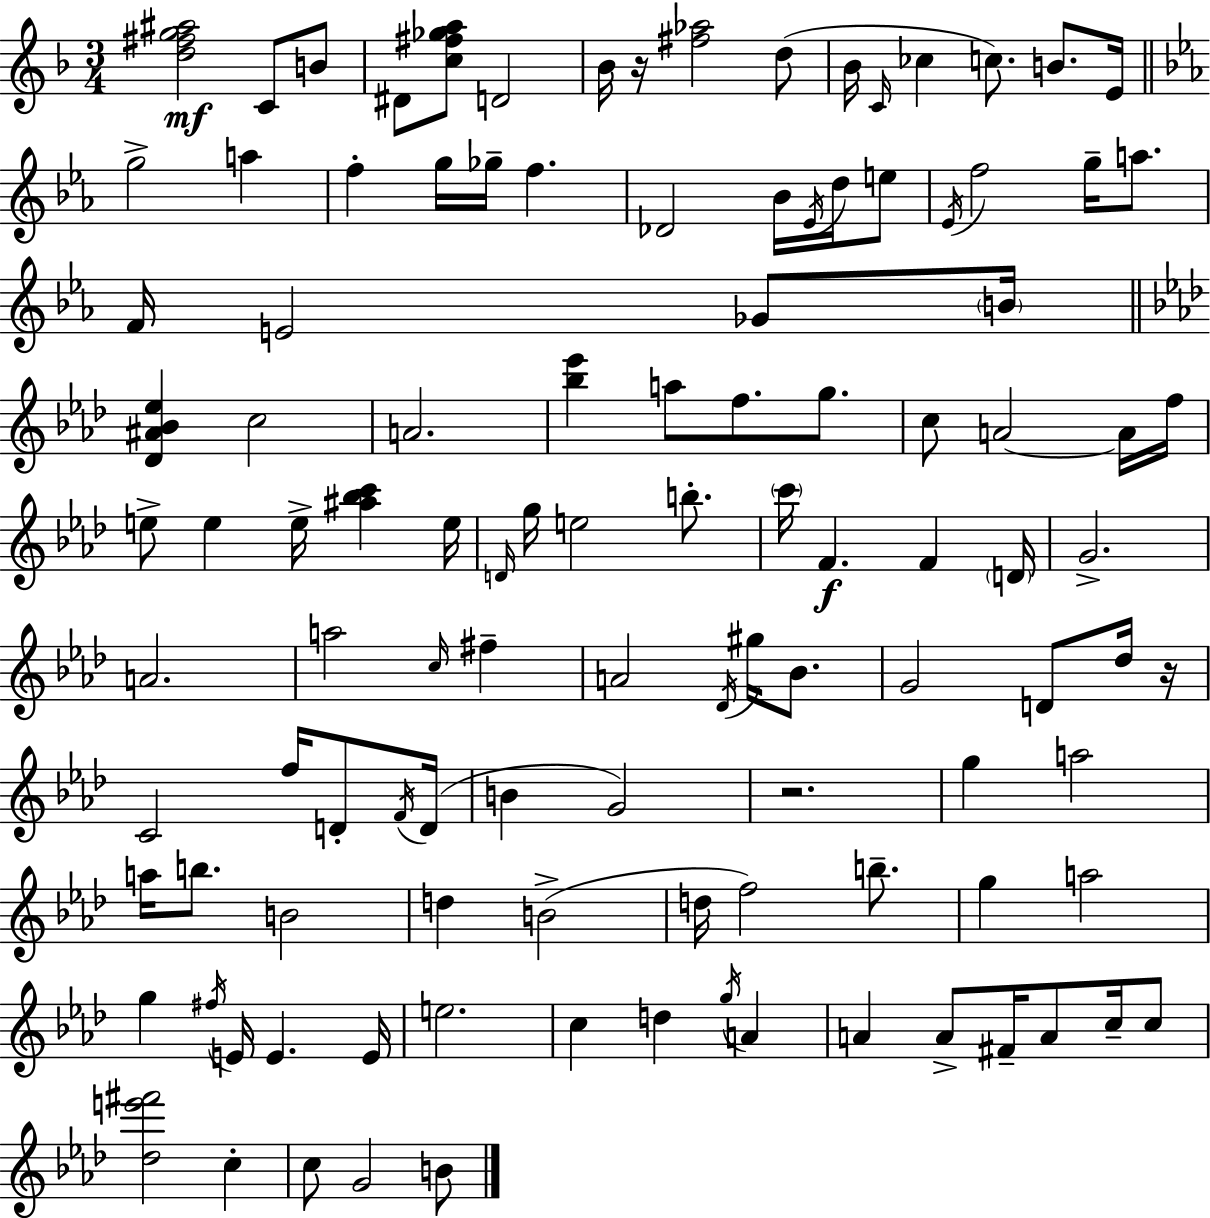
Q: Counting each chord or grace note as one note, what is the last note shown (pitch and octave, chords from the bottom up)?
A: B4